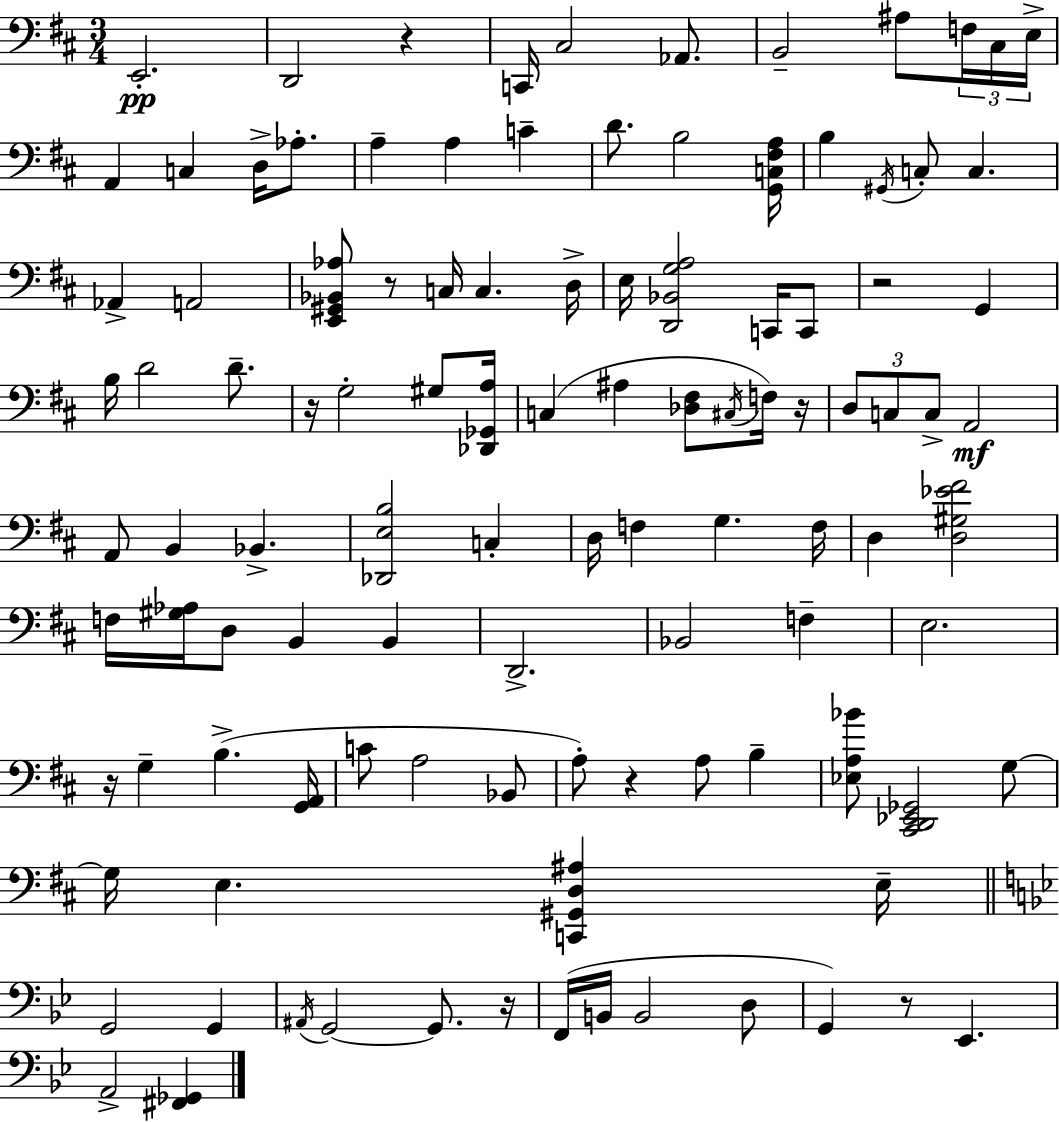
X:1
T:
M:3/4
L:1/8
K:D clef=bass
!pp!.E,,6 | D,,4 z2 | =C,,/2 ^C,4 _A,,3/2 | !tenuto!B,,4 ^A, (3=F,/2 C,/2 !accent!E,/2 |
A,,2 =C,2 !accent!D,/2 ._A,3/2 | !tenuto!A,2 A,2 !tenuto!=C2 | D3/2 B,4 [G,,=C,F,A,]/2 | B,2 {/^G,,/2} .=C, =C,3 |
!accent!_A,,2 =A,,4 | [E,,^G,,_B,,_A,] z =C,/2 =C,3 !accent!D,/2 | E,/2 [D,,_B,,G,A,]4 =C,,/2 =C,, | z4 G,,2 |
B,/2 D4 !tenuto!D3/2 | z/2 .G,4 ^G, [_D,,_G,,A,]/2 | (=C,2 ^A,2 [_D,F,] {/^C,/2} =F,/2) z/2 | (3D, =C, !accent!=C, !mf!A,,4 |
A,, B,,2 !accent!_B,,3 | [_D,,E,B,]4 .=C,2 | D,/2 =F,2 G,3 =F,/2 | D,2 [D,^G,_EF]4 |
=F,/2 [^G,_A,]/2 D, B,,2 B,,2 | !accent!D,,6 | _B,,4 !tenuto!=F,2 | E,6 |
z/2 !tenuto!G,2 (!accent!B,3 [G,,A,,]/2 | =C A,4 _B,, | .A,) z2 A, !tenuto!B,2 | [_E,A,_B] [C,,D,,_E,,_G,,]4 =G,- |
G,/2 E,3 [=C,,^G,,D,^A,]2 !tenuto!E,/2 ||
K:Bb clef=bass
G,,4 G,,2 | {/^A,,/2} G,,4- G,,3/2 z/2 | (F,,/2 =B,,/2 =B,,4 D, | G,,2) z E,,3 |
!accent!A,,4 [^F,,_G,,]2 |]